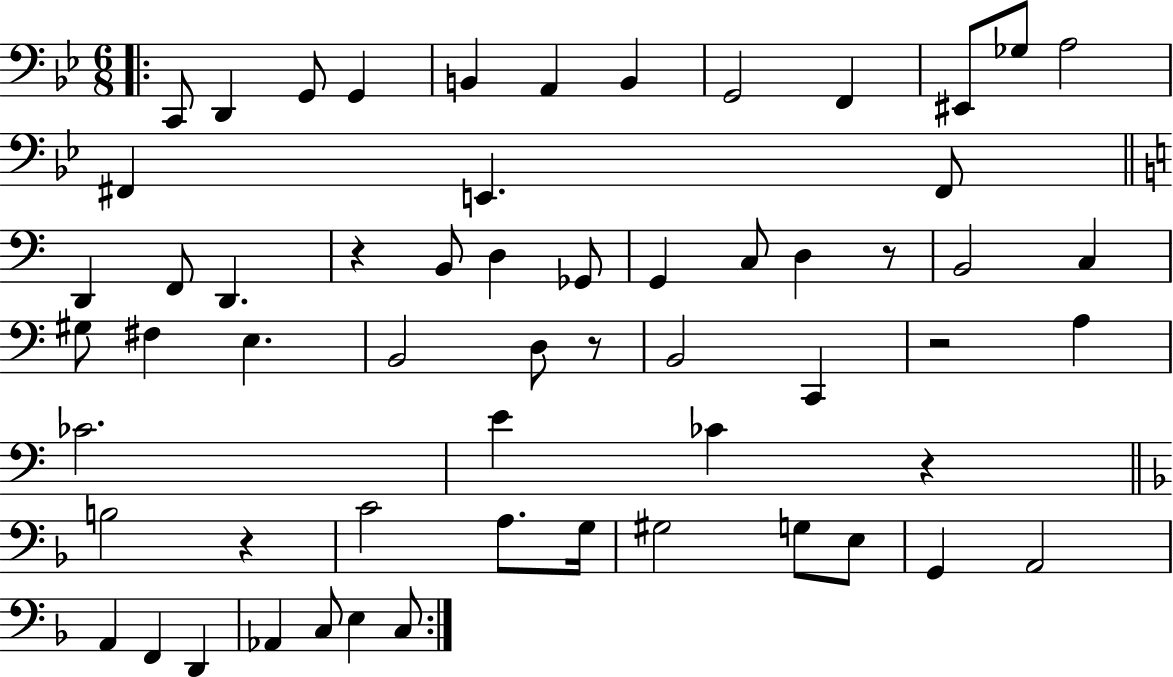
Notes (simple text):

C2/e D2/q G2/e G2/q B2/q A2/q B2/q G2/h F2/q E#2/e Gb3/e A3/h F#2/q E2/q. F#2/e D2/q F2/e D2/q. R/q B2/e D3/q Gb2/e G2/q C3/e D3/q R/e B2/h C3/q G#3/e F#3/q E3/q. B2/h D3/e R/e B2/h C2/q R/h A3/q Cb4/h. E4/q Cb4/q R/q B3/h R/q C4/h A3/e. G3/s G#3/h G3/e E3/e G2/q A2/h A2/q F2/q D2/q Ab2/q C3/e E3/q C3/e